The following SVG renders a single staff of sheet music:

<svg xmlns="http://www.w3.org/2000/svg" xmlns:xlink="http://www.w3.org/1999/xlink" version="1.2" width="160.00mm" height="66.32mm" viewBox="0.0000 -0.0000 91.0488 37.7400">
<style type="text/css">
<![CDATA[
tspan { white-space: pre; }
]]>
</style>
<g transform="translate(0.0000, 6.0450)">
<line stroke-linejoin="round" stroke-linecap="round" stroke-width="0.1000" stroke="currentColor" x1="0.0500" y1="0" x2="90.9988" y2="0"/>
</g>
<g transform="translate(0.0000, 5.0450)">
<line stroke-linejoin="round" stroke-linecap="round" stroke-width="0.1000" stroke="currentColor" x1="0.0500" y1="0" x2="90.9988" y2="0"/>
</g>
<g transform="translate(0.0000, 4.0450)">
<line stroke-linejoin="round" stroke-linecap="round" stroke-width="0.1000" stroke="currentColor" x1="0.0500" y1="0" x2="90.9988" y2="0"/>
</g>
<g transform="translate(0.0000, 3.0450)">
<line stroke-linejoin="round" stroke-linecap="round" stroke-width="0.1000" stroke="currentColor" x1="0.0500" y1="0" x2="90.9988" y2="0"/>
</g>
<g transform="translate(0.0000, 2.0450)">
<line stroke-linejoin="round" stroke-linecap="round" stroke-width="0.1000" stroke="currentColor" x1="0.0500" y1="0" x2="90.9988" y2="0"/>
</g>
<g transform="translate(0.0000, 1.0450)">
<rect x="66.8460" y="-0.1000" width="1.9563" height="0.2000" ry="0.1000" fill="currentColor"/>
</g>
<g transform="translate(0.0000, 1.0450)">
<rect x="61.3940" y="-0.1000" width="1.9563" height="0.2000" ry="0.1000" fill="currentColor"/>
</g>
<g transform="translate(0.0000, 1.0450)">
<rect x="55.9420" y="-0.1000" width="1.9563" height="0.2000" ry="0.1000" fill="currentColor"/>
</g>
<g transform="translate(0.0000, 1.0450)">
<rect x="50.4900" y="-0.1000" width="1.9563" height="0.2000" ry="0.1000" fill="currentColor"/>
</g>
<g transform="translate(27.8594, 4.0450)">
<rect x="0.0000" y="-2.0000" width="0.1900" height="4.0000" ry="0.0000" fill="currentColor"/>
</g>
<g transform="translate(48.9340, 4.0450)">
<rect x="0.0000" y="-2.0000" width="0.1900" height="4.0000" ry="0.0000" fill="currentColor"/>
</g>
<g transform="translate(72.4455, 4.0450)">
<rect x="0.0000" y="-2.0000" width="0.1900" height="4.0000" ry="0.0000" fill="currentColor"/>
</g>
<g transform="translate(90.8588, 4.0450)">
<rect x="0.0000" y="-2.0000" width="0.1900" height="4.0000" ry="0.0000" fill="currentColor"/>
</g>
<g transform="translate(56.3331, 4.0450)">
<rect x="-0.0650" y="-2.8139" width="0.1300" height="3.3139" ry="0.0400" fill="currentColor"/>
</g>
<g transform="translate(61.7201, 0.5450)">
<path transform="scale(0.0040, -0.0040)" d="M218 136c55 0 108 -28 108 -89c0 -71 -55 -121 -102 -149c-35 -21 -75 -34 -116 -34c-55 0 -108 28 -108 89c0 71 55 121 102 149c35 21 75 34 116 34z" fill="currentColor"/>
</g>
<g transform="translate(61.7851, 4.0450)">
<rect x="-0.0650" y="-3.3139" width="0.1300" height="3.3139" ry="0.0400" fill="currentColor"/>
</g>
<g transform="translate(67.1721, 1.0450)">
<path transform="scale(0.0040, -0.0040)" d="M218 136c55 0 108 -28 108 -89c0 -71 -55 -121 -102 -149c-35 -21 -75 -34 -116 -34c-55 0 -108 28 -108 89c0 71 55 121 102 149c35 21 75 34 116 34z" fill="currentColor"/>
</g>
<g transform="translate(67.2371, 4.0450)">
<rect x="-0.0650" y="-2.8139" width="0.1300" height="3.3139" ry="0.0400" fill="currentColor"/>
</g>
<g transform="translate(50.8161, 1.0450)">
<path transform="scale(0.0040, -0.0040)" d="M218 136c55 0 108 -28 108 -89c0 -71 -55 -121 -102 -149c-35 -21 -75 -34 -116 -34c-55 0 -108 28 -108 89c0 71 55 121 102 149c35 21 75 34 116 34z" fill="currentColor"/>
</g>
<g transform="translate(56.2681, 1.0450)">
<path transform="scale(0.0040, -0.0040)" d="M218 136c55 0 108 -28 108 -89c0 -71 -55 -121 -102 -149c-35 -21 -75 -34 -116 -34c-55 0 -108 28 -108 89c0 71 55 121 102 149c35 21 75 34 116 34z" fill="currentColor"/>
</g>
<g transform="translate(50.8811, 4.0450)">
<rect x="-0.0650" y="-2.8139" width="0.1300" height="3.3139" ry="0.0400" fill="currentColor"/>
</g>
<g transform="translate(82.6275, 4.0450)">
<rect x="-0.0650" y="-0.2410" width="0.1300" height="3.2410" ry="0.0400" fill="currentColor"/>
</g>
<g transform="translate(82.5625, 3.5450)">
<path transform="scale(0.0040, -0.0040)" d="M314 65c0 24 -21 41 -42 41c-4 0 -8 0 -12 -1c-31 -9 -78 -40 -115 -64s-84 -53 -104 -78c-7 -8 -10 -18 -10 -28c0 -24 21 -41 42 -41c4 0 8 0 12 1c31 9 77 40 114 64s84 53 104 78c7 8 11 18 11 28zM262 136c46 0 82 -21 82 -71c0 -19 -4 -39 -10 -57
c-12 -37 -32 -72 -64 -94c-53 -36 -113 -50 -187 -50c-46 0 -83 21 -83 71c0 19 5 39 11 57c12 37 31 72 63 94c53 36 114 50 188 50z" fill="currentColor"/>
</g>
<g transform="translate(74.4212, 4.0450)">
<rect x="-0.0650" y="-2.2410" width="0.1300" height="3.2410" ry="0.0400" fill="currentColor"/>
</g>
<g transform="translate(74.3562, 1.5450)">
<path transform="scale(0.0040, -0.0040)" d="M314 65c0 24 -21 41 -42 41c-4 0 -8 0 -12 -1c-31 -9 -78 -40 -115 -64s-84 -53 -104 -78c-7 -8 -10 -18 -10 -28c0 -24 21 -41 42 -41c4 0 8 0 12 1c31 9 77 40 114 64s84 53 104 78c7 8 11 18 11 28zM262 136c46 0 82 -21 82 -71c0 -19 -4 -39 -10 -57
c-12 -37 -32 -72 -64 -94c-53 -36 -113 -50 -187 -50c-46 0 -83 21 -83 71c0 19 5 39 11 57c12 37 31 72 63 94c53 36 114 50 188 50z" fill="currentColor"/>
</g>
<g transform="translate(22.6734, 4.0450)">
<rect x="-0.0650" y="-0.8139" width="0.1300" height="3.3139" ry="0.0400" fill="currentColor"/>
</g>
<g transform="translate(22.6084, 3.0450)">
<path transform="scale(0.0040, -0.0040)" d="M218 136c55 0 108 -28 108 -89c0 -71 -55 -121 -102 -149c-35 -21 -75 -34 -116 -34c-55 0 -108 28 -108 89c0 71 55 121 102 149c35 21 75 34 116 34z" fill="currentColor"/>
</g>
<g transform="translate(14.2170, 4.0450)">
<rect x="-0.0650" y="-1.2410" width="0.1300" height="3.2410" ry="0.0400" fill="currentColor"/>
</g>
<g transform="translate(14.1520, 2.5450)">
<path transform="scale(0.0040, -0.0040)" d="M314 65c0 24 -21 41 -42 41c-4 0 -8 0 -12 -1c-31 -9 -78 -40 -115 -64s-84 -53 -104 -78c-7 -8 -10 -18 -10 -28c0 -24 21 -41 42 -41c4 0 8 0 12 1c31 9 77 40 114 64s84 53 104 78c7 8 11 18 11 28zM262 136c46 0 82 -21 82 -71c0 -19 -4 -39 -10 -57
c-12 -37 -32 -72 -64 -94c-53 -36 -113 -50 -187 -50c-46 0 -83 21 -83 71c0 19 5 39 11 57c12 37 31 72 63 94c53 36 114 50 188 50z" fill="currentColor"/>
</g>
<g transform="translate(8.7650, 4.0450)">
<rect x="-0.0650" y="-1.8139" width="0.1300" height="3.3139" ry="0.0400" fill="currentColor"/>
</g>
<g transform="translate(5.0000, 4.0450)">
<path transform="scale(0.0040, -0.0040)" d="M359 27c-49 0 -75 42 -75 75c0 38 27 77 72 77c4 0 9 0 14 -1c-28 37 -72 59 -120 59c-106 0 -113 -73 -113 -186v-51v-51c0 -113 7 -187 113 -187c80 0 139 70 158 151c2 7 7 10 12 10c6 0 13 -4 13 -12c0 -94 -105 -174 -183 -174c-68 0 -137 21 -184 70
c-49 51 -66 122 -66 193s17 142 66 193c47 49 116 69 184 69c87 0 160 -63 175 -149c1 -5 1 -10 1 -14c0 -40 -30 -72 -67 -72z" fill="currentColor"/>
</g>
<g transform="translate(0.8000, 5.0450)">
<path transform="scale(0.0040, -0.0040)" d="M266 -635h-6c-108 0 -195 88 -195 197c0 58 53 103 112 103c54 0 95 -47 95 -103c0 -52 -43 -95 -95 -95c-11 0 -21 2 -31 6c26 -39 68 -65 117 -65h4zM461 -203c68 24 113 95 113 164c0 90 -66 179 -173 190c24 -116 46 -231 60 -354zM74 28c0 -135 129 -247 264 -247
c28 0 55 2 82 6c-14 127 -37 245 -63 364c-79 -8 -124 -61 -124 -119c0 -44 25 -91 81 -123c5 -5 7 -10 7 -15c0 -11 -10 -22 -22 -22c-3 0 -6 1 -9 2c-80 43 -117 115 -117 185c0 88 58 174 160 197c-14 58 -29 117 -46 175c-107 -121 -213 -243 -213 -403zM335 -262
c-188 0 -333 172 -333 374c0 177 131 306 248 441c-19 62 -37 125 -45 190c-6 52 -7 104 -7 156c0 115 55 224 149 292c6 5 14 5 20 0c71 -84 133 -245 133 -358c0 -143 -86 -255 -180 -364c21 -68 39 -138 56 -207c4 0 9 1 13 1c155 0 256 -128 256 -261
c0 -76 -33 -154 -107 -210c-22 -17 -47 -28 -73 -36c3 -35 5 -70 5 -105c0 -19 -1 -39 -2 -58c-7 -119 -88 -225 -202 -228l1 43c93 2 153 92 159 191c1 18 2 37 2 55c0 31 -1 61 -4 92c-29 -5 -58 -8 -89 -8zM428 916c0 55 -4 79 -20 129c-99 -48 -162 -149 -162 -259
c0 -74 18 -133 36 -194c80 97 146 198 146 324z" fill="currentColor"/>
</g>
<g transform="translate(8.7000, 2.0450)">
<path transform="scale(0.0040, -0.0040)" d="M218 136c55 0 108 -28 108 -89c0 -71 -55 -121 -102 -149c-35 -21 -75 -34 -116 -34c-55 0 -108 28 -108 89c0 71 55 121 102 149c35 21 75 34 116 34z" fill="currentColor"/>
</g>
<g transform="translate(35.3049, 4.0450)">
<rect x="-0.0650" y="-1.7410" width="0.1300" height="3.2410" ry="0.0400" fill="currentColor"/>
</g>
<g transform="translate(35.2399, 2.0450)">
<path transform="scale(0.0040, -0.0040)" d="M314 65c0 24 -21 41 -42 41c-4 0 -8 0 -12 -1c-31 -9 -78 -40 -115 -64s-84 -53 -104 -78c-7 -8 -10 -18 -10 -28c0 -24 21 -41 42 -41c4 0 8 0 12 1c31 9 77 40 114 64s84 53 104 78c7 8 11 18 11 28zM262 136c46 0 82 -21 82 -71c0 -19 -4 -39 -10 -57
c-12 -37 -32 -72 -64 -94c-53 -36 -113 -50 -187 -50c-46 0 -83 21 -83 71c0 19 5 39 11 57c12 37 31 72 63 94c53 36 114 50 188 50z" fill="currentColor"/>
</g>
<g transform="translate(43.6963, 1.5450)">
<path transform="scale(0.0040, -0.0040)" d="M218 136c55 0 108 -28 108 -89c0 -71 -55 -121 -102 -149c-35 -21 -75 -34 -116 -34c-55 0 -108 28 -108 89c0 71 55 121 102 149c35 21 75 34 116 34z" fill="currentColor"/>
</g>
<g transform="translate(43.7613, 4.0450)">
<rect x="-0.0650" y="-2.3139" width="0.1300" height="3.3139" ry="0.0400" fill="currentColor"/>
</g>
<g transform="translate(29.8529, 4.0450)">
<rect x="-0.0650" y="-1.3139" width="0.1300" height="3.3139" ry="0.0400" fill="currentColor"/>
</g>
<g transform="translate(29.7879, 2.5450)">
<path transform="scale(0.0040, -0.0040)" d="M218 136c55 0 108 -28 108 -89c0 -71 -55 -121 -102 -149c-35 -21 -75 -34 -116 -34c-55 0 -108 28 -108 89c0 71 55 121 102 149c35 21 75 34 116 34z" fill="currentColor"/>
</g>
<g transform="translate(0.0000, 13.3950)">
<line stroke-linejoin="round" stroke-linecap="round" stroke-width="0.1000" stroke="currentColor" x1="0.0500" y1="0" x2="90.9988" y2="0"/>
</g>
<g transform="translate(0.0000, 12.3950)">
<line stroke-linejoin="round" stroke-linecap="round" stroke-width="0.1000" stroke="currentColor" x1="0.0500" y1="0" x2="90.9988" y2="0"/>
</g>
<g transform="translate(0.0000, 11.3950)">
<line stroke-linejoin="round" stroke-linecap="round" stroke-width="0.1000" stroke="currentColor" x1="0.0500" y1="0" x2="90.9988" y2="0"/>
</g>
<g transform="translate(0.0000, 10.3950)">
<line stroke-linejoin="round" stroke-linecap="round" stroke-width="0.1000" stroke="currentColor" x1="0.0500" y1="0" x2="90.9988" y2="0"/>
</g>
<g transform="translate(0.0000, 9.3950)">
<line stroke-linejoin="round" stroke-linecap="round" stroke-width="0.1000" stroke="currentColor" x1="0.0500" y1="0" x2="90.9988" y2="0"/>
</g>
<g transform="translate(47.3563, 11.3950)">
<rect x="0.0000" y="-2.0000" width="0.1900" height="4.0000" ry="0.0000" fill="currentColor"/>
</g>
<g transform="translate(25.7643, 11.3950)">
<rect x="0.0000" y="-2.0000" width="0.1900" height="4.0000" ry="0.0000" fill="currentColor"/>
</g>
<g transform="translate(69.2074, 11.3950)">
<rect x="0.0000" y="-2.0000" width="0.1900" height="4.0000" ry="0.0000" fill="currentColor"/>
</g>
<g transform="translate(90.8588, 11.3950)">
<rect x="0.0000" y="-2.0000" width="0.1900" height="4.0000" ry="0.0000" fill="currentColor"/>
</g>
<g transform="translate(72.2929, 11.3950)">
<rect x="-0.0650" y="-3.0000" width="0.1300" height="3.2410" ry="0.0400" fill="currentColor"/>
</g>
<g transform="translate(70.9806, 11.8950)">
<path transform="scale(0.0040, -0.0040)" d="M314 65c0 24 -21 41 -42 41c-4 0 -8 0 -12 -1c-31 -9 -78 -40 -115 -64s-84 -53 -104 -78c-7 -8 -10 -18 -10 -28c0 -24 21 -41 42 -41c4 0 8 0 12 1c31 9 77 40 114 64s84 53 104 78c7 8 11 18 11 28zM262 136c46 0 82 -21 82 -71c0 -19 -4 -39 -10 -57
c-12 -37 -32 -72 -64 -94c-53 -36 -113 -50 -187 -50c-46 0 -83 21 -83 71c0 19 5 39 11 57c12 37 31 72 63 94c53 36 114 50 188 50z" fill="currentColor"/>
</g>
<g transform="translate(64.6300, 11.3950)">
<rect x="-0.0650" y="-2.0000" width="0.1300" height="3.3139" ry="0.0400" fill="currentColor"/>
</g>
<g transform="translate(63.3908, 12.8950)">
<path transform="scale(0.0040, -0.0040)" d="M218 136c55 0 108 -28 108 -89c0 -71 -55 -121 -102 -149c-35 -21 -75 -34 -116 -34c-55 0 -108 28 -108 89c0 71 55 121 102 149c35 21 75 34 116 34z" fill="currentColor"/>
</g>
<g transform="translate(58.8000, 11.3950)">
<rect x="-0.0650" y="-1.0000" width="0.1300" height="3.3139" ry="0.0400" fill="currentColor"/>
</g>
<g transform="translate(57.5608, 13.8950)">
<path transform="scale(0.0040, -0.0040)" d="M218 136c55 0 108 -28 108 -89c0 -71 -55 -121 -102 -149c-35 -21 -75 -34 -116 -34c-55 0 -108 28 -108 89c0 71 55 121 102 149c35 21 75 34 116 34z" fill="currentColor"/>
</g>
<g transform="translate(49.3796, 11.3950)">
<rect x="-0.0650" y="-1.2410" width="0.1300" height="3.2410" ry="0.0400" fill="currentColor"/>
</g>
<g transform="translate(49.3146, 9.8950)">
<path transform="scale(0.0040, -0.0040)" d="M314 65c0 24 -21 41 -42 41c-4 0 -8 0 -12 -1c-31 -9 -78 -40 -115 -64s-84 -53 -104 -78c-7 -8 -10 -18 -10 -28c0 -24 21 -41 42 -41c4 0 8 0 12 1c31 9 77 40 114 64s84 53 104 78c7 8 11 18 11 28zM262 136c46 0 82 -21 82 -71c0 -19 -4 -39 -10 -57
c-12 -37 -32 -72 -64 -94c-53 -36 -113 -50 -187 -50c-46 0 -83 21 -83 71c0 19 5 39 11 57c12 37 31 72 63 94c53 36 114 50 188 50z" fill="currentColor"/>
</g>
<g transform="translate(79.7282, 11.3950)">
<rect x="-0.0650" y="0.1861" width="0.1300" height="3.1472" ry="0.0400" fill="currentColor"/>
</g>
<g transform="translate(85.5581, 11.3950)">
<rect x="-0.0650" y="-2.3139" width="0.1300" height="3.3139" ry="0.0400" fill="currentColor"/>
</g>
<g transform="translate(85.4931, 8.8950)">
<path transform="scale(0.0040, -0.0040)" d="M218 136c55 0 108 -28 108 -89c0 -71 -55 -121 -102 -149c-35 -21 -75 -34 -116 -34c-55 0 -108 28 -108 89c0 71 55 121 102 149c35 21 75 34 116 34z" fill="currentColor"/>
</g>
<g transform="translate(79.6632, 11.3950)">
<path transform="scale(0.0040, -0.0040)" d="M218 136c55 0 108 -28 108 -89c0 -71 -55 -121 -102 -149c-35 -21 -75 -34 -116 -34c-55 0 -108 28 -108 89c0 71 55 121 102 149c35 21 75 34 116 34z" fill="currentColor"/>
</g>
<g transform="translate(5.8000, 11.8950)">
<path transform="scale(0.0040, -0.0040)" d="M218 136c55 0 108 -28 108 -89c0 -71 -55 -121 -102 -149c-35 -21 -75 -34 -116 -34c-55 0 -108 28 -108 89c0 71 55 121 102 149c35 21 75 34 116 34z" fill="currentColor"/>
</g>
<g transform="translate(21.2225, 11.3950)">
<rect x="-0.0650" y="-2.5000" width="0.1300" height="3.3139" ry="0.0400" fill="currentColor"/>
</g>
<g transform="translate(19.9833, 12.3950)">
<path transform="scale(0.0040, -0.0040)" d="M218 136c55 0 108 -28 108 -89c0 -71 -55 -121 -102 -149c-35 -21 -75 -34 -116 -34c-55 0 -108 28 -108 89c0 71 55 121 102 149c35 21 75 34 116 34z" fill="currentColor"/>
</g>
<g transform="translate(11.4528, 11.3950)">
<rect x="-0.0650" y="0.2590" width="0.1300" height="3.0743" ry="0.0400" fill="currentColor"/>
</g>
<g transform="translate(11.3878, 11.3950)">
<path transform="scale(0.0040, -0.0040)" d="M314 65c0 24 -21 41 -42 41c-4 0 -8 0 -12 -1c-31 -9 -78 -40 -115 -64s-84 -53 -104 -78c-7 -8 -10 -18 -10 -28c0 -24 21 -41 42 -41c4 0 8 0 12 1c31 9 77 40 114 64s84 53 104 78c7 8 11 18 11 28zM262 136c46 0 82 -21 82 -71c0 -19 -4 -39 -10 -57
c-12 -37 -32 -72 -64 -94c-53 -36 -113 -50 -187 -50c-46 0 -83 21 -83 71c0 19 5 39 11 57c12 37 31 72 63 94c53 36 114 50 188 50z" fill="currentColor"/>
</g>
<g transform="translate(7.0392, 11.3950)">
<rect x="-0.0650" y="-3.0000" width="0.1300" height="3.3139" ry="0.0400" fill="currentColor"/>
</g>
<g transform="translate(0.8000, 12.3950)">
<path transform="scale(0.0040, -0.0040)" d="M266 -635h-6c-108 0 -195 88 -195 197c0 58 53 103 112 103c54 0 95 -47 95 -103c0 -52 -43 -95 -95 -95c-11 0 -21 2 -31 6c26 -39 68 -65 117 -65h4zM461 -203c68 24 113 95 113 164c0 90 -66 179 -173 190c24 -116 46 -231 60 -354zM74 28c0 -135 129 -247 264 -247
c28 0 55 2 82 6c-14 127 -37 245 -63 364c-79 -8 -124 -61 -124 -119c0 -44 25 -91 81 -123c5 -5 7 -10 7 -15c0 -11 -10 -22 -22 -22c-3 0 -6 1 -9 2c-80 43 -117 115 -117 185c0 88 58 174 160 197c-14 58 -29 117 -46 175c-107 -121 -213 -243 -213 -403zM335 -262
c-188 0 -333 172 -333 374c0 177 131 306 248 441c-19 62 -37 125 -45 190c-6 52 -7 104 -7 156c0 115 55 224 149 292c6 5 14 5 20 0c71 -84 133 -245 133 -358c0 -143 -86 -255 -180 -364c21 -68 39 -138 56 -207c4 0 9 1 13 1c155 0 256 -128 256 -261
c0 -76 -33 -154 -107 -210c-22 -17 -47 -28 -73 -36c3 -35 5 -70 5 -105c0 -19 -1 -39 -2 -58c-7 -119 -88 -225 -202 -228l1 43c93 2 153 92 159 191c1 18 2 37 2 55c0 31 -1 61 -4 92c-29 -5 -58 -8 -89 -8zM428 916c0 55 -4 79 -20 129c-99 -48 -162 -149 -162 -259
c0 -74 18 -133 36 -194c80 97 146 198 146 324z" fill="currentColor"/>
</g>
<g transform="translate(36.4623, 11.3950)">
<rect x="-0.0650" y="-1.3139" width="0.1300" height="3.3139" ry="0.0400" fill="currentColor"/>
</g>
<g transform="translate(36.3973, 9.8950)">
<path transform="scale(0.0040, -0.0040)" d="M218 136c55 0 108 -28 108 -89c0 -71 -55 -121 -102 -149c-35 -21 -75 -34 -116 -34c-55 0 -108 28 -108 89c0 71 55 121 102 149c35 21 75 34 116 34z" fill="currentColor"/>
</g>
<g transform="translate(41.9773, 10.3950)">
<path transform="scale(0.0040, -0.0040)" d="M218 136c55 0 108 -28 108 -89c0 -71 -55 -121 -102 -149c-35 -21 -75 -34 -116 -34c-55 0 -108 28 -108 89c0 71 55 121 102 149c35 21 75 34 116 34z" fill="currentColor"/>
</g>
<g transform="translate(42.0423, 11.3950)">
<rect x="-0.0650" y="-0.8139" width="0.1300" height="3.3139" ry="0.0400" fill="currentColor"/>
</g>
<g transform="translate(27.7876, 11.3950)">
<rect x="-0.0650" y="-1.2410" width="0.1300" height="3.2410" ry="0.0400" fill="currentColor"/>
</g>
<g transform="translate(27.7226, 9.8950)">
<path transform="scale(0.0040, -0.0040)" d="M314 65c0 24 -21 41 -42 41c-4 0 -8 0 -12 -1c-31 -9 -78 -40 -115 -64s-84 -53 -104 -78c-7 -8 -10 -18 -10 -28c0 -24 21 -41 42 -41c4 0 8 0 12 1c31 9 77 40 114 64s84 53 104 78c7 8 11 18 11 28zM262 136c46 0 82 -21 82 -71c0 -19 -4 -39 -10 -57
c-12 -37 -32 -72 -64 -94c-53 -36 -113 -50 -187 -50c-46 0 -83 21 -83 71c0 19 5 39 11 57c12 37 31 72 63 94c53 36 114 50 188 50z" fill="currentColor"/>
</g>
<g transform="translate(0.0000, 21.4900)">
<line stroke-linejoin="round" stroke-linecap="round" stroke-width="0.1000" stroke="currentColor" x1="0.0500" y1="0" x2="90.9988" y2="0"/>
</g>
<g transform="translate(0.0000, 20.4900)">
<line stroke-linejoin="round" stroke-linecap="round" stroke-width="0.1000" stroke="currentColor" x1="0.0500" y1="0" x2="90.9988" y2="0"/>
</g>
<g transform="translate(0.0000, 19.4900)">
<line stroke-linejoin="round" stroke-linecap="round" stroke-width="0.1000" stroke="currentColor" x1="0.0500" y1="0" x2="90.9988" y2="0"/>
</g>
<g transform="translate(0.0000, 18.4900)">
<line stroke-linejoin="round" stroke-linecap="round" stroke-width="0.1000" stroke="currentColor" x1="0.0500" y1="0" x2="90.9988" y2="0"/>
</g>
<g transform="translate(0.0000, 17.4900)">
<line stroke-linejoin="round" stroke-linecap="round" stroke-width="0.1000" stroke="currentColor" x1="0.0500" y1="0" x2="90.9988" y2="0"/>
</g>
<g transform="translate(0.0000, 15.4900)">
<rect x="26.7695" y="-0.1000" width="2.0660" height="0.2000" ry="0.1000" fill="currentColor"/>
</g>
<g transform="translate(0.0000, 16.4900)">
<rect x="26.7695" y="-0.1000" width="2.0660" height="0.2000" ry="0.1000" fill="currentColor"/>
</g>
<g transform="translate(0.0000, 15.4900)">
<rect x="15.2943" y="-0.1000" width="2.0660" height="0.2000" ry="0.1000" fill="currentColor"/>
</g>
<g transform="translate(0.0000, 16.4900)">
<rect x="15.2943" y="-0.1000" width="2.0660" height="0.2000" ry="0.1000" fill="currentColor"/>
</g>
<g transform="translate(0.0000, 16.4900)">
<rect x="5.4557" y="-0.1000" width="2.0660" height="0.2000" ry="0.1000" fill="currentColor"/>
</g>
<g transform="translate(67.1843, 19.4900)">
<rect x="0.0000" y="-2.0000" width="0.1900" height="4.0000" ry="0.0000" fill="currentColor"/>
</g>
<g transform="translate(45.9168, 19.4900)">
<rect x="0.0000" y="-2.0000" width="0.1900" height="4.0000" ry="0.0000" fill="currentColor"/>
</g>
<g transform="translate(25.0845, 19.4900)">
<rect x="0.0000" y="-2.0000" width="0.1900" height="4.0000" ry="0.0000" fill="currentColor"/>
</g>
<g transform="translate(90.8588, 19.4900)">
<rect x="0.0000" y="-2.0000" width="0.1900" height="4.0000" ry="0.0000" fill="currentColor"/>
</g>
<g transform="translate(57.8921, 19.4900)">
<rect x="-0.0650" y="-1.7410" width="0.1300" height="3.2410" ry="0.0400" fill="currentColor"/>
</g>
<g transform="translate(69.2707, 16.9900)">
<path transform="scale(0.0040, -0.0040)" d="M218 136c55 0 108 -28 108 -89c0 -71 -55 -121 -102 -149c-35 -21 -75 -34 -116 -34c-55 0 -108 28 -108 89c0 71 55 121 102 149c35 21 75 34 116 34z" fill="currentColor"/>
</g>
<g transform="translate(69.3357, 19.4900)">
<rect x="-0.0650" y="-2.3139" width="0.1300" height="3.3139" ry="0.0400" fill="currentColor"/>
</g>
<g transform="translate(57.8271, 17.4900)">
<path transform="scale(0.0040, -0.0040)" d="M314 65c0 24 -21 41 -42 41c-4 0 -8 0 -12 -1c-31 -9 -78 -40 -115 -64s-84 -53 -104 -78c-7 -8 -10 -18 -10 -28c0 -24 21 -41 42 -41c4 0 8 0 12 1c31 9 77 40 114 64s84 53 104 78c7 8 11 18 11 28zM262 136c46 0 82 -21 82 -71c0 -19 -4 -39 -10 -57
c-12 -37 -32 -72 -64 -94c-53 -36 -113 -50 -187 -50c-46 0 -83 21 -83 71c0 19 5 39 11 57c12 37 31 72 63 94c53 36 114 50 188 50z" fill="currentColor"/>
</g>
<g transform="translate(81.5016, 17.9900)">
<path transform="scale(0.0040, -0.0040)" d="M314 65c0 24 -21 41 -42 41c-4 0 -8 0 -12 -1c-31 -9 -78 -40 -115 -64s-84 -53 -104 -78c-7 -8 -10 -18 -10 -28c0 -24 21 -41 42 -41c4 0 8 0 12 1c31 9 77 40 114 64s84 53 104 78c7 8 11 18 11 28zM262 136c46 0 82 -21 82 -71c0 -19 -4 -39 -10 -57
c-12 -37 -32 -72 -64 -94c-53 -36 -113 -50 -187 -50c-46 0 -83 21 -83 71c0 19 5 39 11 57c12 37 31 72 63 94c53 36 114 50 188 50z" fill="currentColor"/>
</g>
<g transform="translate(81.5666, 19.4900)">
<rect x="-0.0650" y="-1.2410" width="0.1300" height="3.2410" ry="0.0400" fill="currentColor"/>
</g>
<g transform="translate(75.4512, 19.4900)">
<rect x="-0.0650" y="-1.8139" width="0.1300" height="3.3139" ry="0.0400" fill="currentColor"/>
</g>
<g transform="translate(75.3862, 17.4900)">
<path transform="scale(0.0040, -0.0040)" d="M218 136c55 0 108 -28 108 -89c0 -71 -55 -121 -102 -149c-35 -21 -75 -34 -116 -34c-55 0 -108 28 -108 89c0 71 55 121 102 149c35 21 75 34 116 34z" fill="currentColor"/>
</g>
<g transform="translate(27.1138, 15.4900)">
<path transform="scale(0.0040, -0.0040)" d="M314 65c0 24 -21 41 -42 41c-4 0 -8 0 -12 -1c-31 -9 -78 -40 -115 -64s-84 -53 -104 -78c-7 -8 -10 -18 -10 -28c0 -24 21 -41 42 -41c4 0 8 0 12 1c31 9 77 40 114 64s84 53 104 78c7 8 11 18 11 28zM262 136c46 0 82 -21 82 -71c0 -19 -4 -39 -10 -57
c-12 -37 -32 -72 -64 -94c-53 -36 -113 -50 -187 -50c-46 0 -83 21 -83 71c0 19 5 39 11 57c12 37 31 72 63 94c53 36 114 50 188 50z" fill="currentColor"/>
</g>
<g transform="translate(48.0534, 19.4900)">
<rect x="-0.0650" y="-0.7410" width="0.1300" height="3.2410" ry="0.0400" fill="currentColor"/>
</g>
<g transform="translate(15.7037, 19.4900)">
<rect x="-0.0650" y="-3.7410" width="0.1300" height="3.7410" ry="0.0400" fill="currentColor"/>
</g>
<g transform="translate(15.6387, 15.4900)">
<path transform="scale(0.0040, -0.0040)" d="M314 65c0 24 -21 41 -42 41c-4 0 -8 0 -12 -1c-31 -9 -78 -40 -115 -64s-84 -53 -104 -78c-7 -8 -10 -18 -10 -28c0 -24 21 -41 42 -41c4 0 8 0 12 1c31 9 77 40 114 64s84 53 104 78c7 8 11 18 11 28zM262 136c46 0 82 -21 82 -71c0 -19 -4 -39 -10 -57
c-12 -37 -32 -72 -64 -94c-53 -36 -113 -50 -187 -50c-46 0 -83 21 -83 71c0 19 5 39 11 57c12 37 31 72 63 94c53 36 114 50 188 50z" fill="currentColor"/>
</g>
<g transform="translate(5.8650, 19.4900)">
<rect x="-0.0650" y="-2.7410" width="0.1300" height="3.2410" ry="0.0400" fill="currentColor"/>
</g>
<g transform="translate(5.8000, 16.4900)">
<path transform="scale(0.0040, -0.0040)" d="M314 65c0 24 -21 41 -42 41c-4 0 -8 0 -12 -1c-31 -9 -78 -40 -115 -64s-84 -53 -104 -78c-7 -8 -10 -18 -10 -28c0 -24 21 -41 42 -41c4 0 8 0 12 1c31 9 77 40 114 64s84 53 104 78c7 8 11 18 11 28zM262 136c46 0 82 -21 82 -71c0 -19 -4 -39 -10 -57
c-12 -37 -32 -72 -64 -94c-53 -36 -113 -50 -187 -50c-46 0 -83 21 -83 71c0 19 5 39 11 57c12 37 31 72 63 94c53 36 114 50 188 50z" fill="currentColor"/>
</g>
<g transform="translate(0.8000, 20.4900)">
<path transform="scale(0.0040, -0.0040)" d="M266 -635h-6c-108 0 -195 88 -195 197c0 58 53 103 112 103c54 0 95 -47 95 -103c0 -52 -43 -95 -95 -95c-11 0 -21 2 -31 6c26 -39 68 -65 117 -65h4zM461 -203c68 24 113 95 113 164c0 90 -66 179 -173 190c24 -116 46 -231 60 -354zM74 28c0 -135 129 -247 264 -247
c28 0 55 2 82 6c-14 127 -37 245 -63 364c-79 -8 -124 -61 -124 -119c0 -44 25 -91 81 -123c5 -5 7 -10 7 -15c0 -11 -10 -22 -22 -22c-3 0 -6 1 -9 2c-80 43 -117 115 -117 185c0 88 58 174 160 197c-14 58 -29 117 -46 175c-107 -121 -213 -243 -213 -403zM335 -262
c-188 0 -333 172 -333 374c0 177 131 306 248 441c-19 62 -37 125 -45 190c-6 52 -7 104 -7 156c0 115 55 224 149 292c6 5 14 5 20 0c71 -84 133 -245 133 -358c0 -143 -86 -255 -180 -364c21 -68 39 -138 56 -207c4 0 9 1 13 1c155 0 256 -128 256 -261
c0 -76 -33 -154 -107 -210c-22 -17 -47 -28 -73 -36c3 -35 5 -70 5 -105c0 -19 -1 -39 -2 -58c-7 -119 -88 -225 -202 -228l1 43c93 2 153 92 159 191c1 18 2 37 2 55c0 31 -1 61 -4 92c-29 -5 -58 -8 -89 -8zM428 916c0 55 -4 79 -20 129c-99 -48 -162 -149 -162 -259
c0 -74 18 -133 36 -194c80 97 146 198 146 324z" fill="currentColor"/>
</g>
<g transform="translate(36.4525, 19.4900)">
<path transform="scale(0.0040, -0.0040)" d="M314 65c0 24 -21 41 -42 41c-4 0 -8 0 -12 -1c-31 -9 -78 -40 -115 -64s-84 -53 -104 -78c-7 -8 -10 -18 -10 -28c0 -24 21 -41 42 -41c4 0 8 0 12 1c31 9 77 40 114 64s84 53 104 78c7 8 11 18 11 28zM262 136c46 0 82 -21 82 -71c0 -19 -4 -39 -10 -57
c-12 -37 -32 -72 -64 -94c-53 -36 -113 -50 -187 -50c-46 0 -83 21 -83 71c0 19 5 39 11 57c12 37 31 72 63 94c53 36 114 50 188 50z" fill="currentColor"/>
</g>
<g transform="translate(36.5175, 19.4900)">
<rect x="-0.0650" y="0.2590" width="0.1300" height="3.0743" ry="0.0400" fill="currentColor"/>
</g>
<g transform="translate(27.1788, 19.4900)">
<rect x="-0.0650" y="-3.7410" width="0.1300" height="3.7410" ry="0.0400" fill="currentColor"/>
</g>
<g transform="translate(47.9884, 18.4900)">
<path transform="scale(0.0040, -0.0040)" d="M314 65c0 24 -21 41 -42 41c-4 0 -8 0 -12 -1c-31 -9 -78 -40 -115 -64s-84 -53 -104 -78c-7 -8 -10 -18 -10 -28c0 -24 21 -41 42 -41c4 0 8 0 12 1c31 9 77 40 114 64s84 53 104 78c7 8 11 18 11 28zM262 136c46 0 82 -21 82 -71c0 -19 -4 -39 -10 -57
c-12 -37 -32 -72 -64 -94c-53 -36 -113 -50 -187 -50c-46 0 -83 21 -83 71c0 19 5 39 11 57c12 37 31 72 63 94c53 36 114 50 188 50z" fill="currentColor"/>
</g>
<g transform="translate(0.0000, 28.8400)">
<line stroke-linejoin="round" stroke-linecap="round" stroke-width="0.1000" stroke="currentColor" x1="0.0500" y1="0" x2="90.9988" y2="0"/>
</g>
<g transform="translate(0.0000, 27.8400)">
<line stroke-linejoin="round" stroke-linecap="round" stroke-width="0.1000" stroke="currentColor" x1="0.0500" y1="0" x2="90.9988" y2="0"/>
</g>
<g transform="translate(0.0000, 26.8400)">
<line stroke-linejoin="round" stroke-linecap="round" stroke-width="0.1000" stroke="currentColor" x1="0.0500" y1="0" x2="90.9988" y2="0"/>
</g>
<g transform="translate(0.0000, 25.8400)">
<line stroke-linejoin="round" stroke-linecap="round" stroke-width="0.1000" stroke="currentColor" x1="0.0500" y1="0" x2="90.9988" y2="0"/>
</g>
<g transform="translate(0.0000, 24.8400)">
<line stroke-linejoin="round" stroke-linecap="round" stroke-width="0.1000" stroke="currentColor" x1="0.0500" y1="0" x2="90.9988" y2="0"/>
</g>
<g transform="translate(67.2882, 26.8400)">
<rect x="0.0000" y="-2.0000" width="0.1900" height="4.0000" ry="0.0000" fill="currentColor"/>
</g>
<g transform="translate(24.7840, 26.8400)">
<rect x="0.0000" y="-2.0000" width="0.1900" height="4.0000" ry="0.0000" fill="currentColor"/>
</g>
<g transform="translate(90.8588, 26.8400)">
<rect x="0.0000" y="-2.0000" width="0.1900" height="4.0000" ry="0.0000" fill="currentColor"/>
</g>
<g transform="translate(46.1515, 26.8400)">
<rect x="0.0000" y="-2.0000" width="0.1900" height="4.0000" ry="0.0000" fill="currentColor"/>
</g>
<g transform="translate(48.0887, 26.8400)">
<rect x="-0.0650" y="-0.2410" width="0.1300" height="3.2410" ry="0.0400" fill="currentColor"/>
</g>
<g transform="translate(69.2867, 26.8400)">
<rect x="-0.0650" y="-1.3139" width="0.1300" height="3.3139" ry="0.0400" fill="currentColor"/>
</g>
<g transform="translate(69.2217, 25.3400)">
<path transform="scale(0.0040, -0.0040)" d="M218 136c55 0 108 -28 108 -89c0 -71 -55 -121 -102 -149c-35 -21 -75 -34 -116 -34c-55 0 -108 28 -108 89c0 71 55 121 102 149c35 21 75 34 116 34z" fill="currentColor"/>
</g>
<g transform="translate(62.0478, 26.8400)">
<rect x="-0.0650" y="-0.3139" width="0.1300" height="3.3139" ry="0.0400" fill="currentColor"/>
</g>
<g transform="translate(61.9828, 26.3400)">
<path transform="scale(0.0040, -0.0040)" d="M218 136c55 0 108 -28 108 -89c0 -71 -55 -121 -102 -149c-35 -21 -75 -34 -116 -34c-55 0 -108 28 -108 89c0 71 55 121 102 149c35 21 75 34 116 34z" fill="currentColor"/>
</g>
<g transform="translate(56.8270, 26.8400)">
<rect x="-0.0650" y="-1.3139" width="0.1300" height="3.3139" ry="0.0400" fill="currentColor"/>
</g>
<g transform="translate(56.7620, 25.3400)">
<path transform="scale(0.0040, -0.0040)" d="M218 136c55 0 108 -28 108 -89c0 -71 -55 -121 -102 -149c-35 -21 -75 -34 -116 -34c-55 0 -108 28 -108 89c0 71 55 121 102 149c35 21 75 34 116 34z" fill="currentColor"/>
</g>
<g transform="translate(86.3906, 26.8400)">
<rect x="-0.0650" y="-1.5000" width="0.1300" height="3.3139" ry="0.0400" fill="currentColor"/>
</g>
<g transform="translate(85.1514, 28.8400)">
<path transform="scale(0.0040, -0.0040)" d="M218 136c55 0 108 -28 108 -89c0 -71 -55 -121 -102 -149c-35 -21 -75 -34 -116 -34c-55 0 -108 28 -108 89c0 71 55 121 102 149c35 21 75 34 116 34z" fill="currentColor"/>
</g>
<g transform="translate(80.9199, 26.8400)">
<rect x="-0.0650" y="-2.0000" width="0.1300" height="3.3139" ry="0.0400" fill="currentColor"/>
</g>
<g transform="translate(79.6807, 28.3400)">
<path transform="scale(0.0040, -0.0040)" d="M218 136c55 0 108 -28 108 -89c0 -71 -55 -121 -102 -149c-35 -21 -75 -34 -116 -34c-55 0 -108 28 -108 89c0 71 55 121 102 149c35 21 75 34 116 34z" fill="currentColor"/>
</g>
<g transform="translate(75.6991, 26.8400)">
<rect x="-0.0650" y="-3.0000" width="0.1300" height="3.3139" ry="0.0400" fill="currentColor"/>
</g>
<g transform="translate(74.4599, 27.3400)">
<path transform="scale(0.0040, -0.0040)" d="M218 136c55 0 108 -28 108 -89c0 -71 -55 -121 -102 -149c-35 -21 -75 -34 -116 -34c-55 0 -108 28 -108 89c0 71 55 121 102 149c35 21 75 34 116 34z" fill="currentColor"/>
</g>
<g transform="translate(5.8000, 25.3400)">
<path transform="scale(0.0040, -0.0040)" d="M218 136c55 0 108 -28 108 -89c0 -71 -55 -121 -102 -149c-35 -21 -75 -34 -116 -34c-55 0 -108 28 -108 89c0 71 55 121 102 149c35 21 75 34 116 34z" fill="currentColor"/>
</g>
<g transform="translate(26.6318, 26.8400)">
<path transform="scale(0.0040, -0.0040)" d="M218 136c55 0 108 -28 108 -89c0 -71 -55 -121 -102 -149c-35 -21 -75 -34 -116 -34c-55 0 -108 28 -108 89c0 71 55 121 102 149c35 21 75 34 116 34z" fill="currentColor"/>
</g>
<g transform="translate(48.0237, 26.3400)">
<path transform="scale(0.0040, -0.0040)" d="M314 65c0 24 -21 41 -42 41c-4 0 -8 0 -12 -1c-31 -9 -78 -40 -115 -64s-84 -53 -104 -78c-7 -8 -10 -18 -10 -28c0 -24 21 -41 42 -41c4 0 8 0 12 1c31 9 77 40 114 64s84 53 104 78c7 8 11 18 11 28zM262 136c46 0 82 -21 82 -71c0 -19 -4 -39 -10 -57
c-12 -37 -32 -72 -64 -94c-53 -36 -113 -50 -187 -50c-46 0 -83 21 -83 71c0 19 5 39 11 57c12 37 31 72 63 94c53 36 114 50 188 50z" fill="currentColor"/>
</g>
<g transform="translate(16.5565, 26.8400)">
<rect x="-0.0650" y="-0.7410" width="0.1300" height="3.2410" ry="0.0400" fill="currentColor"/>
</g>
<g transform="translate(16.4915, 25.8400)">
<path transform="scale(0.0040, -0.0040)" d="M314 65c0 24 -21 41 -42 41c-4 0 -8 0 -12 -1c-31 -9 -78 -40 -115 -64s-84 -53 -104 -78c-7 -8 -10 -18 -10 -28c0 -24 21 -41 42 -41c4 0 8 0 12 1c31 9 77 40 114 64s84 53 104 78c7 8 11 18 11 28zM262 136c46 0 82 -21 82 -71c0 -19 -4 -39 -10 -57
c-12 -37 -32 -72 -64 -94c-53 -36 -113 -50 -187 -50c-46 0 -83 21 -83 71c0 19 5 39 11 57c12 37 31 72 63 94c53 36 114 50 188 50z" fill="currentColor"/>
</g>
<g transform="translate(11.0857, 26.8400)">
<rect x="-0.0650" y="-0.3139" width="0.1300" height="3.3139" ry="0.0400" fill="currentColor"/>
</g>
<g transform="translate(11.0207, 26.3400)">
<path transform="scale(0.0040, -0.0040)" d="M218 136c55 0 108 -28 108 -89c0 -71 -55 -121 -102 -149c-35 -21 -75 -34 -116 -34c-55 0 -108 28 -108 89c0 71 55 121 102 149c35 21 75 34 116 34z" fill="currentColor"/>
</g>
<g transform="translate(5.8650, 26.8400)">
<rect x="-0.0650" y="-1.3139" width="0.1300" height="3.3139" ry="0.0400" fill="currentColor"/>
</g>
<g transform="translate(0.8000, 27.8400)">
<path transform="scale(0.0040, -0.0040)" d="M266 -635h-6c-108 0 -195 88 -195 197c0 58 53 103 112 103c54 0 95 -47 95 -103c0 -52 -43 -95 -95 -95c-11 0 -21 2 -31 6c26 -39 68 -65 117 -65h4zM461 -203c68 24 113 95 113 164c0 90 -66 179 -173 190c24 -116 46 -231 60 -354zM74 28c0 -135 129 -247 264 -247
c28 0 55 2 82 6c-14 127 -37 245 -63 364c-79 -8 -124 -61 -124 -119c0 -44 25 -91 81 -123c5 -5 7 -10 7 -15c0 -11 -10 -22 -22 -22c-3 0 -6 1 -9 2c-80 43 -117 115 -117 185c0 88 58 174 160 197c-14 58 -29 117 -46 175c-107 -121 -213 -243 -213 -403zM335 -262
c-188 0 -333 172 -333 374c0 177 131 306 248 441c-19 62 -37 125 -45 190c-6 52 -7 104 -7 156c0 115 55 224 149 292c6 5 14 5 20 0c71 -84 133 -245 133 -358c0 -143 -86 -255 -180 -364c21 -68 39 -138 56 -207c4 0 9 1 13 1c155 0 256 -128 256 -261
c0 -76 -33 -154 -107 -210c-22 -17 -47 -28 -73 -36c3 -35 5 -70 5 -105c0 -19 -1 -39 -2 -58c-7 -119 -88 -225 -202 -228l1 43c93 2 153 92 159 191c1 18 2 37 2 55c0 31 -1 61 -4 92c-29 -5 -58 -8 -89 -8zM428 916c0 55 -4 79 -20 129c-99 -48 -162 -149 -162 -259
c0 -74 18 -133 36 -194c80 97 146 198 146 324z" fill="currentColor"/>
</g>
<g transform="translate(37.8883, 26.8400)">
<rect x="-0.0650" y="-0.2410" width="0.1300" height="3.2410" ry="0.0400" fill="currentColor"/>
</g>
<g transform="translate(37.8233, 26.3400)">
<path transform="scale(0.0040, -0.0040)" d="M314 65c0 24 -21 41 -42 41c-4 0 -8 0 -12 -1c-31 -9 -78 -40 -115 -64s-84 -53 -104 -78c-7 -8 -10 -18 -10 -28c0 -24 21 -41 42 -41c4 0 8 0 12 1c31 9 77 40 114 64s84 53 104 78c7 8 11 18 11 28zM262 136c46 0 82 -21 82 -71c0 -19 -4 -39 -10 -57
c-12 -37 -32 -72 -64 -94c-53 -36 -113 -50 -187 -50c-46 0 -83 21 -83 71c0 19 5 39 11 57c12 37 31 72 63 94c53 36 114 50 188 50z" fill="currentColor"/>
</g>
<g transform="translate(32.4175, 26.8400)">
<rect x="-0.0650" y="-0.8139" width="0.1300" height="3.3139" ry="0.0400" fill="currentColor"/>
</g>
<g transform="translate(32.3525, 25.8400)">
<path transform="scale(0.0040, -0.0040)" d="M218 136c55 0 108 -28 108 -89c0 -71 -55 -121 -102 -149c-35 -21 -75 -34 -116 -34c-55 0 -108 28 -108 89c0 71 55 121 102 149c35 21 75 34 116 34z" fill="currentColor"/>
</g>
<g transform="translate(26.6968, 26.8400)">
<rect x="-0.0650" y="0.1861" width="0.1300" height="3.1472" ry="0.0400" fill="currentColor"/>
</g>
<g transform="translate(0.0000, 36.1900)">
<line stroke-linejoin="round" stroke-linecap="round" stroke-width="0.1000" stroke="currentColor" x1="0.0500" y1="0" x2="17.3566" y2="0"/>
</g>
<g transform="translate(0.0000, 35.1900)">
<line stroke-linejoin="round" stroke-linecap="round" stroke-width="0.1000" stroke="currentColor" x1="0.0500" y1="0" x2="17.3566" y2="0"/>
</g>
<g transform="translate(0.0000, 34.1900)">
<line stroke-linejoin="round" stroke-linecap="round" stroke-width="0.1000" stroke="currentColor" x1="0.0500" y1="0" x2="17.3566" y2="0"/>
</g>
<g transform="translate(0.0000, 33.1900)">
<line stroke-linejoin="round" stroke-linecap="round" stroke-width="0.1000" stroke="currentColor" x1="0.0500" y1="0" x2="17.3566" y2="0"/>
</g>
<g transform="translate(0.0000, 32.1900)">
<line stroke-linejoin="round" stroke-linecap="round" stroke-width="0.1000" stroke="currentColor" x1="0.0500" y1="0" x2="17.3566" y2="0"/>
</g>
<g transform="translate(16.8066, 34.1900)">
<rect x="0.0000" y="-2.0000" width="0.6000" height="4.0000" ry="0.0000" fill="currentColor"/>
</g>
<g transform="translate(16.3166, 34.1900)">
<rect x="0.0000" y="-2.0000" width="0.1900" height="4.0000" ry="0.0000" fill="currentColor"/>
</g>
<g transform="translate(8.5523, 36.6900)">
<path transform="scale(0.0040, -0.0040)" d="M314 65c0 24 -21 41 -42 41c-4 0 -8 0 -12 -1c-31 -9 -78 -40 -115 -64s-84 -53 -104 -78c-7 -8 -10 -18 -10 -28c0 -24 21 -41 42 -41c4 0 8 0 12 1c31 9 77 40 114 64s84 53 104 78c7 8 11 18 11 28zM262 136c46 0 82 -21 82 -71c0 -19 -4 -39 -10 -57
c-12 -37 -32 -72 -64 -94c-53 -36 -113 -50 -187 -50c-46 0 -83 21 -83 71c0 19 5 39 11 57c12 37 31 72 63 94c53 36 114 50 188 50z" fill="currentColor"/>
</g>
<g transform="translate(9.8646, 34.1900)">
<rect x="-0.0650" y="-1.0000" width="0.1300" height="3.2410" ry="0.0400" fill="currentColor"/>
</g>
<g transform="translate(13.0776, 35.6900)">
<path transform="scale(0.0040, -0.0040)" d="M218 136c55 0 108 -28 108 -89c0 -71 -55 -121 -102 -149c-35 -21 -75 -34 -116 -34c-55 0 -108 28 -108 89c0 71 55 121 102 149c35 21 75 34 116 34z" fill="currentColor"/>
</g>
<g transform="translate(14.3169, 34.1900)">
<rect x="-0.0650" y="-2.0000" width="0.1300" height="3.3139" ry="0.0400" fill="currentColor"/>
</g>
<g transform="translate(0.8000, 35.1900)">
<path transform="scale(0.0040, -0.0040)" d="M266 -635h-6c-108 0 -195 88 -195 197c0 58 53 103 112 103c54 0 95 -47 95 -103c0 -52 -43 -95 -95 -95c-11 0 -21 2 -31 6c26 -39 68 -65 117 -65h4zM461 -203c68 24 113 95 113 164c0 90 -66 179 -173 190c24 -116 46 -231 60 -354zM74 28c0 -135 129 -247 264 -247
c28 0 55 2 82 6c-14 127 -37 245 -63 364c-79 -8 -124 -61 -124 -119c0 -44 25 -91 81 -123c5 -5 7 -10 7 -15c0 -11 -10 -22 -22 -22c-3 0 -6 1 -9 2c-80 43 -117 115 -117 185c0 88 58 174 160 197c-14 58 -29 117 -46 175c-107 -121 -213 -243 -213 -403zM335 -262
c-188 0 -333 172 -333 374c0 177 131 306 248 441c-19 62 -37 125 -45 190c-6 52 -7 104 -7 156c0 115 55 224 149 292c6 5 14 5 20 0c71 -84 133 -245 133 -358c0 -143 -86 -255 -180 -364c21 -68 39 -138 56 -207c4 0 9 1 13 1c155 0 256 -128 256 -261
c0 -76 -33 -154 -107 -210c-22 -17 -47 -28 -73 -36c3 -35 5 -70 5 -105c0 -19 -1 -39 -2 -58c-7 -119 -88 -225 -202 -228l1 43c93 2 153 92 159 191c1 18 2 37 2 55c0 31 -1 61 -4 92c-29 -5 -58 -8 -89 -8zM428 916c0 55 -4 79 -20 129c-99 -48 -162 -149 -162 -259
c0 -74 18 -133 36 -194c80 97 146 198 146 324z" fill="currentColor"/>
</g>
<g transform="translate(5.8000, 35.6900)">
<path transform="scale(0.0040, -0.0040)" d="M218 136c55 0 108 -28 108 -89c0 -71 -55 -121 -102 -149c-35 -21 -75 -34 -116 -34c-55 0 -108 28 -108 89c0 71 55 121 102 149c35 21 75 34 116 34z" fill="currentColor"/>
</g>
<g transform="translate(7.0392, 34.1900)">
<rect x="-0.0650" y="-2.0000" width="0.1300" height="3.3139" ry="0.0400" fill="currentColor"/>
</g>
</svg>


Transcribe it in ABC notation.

X:1
T:
M:C
L:1/8
K:C
f2 e4 d2 | e2 f4 g2 | a2 a2 b2 a2 | g4 c4 |
A2 B4 G2 | e4 e2 d2 | e4 D2 F2 | A4 B2 g2 |
a4 c'4 | c'4 B4 | d4 f4 | g2 f2 e4 |
e2 c2 d4 | B2 d2 c4 | c4 e2 c2 | e2 A2 F2 E2 |
F2 D4 F2 |]